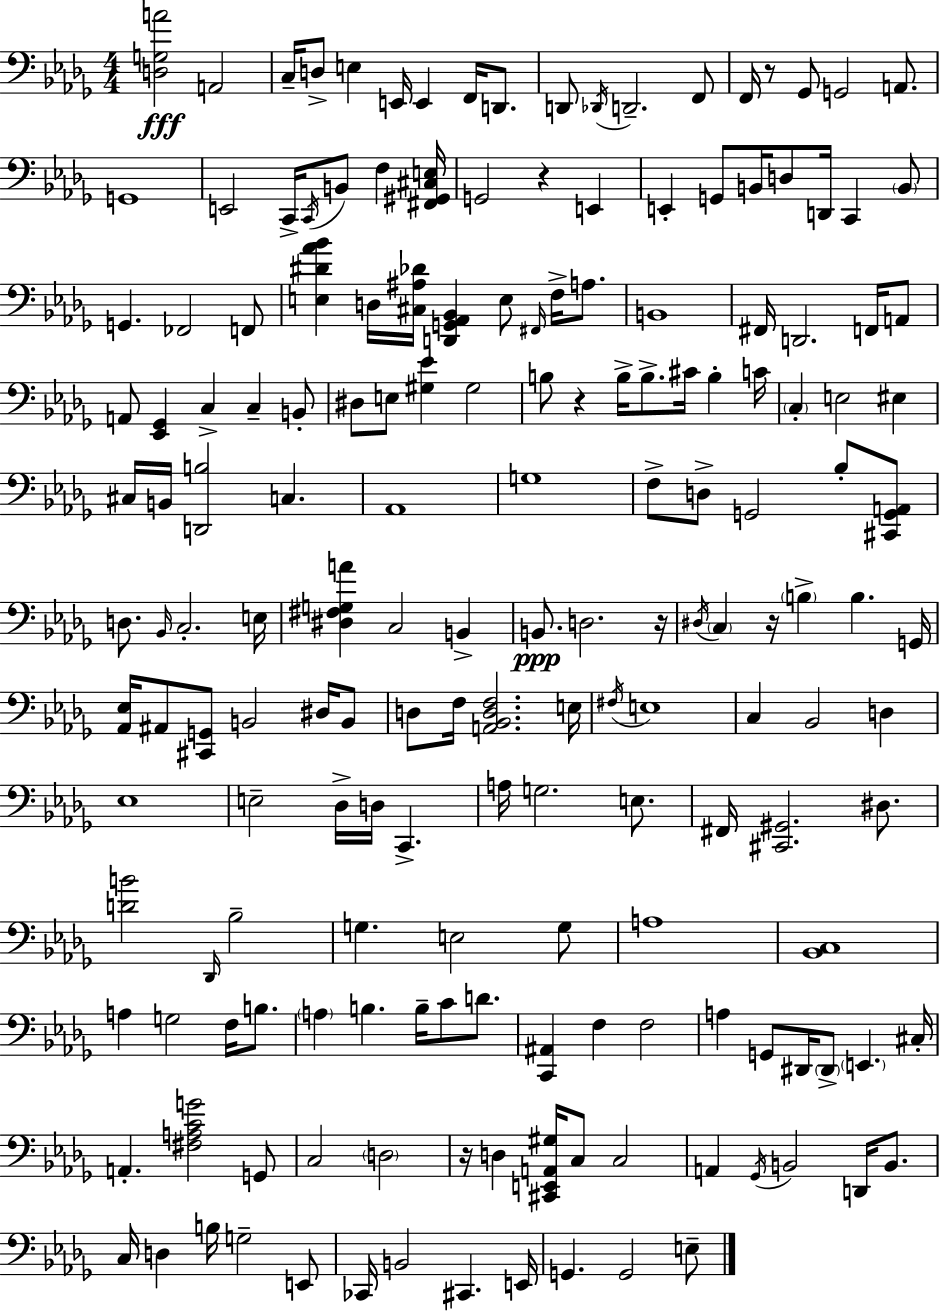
[D3,G3,A4]/h A2/h C3/s D3/e E3/q E2/s E2/q F2/s D2/e. D2/e {Db2/s} D2/h. F2/e F2/s R/e Gb2/e G2/h A2/e. G2/w E2/h C2/s {C2/s} B2/e F3/q [F#2,G#2,C#3,E3]/s G2/h R/q E2/q E2/q G2/e B2/s D3/e D2/s C2/q B2/e G2/q. Fb2/h F2/e [E3,D#4,Ab4,Bb4]/q D3/s [C#3,A#3,Db4]/s [D2,G2,Ab2,Bb2]/q E3/e {F#2/s} F3/s A3/e. B2/w F#2/s D2/h. F2/s A2/e A2/e [Eb2,Gb2]/q C3/q C3/q B2/e D#3/e E3/e [G#3,Eb4]/q G#3/h B3/e R/q B3/s B3/e. C#4/s B3/q C4/s C3/q E3/h E#3/q C#3/s B2/s [D2,B3]/h C3/q. Ab2/w G3/w F3/e D3/e G2/h Bb3/e [C#2,G2,A2]/e D3/e. {Bb2/s} C3/h. E3/s [D#3,F#3,G3,A4]/q C3/h B2/q B2/e. D3/h. R/s {D#3/s} C3/q R/s B3/q B3/q. G2/s [Ab2,Eb3]/s A#2/e [C#2,G2]/e B2/h D#3/s B2/e D3/e F3/s [A2,Bb2,D3,F3]/h. E3/s {F#3/s} E3/w C3/q Bb2/h D3/q Eb3/w E3/h Db3/s D3/s C2/q. A3/s G3/h. E3/e. F#2/s [C#2,G#2]/h. D#3/e. [D4,B4]/h {Db2/s} Bb3/h G3/q. E3/h G3/e A3/w [Bb2,C3]/w A3/q G3/h F3/s B3/e. A3/q B3/q. B3/s C4/e D4/e. [C2,A#2]/q F3/q F3/h A3/q G2/e D#2/s D#2/e E2/q. C#3/s A2/q. [F#3,A3,C4,G4]/h G2/e C3/h D3/h R/s D3/q [C#2,E2,A2,G#3]/s C3/e C3/h A2/q {Gb2/s} B2/h D2/s B2/e. C3/s D3/q B3/s G3/h E2/e Cb2/s B2/h C#2/q. E2/s G2/q. G2/h E3/e